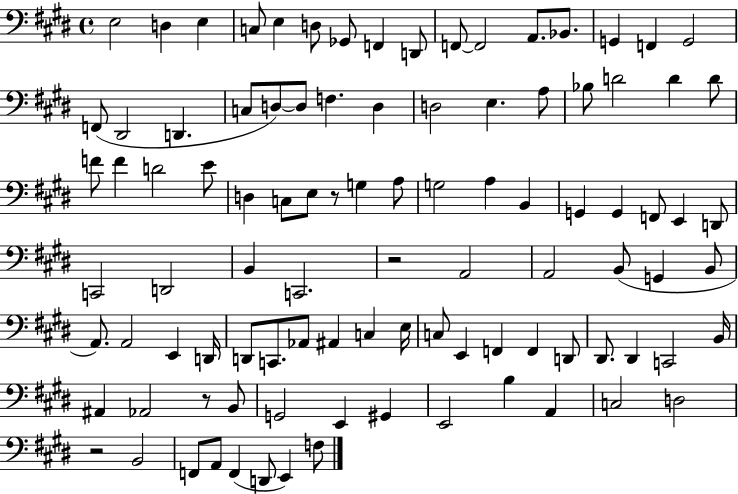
E3/h D3/q E3/q C3/e E3/q D3/e Gb2/e F2/q D2/e F2/e F2/h A2/e. Bb2/e. G2/q F2/q G2/h F2/e D#2/h D2/q. C3/e D3/e D3/e F3/q. D3/q D3/h E3/q. A3/e Bb3/e D4/h D4/q D4/e F4/e F4/q D4/h E4/e D3/q C3/e E3/e R/e G3/q A3/e G3/h A3/q B2/q G2/q G2/q F2/e E2/q D2/e C2/h D2/h B2/q C2/h. R/h A2/h A2/h B2/e G2/q B2/e A2/e. A2/h E2/q D2/s D2/e C2/e. Ab2/e A#2/q C3/q E3/s C3/e E2/q F2/q F2/q D2/e D#2/e. D#2/q C2/h B2/s A#2/q Ab2/h R/e B2/e G2/h E2/q G#2/q E2/h B3/q A2/q C3/h D3/h R/h B2/h F2/e A2/e F2/q D2/e E2/q F3/e